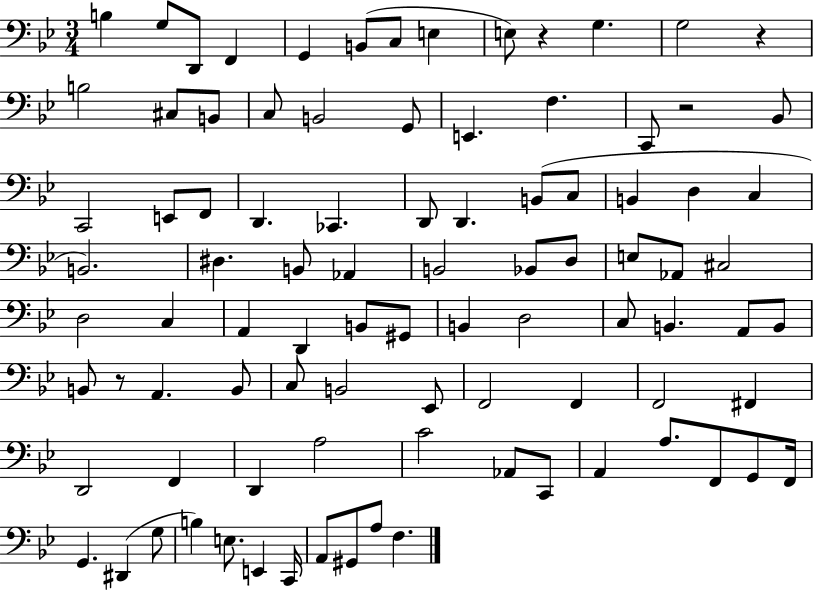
B3/q G3/e D2/e F2/q G2/q B2/e C3/e E3/q E3/e R/q G3/q. G3/h R/q B3/h C#3/e B2/e C3/e B2/h G2/e E2/q. F3/q. C2/e R/h Bb2/e C2/h E2/e F2/e D2/q. Cb2/q. D2/e D2/q. B2/e C3/e B2/q D3/q C3/q B2/h. D#3/q. B2/e Ab2/q B2/h Bb2/e D3/e E3/e Ab2/e C#3/h D3/h C3/q A2/q D2/q B2/e G#2/e B2/q D3/h C3/e B2/q. A2/e B2/e B2/e R/e A2/q. B2/e C3/e B2/h Eb2/e F2/h F2/q F2/h F#2/q D2/h F2/q D2/q A3/h C4/h Ab2/e C2/e A2/q A3/e. F2/e G2/e F2/s G2/q. D#2/q G3/e B3/q E3/e. E2/q C2/s A2/e G#2/e A3/e F3/q.